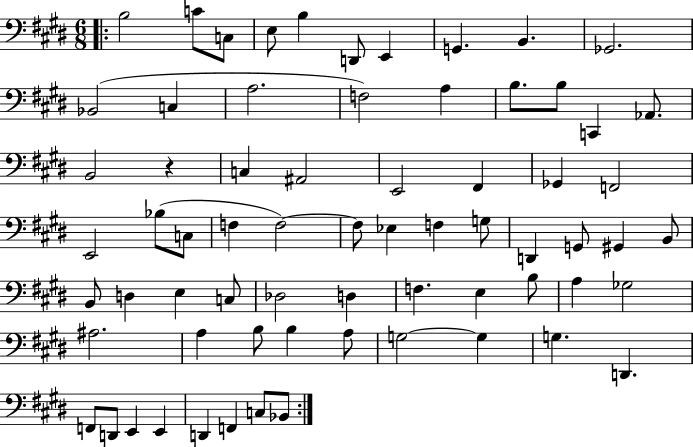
B3/h C4/e C3/e E3/e B3/q D2/e E2/q G2/q. B2/q. Gb2/h. Bb2/h C3/q A3/h. F3/h A3/q B3/e. B3/e C2/q Ab2/e. B2/h R/q C3/q A#2/h E2/h F#2/q Gb2/q F2/h E2/h Bb3/e C3/e F3/q F3/h F3/e Eb3/q F3/q G3/e D2/q G2/e G#2/q B2/e B2/e D3/q E3/q C3/e Db3/h D3/q F3/q. E3/q B3/e A3/q Gb3/h A#3/h. A3/q B3/e B3/q A3/e G3/h G3/q G3/q. D2/q. F2/e D2/e E2/q E2/q D2/q F2/q C3/e Bb2/e